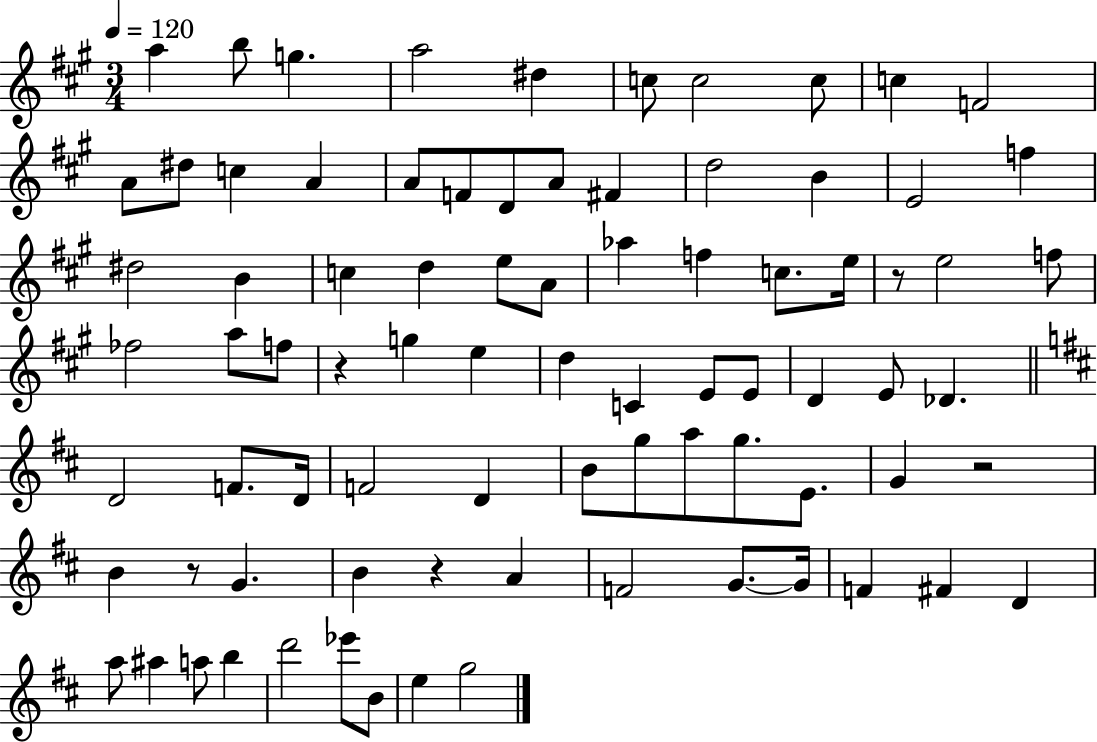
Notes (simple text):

A5/q B5/e G5/q. A5/h D#5/q C5/e C5/h C5/e C5/q F4/h A4/e D#5/e C5/q A4/q A4/e F4/e D4/e A4/e F#4/q D5/h B4/q E4/h F5/q D#5/h B4/q C5/q D5/q E5/e A4/e Ab5/q F5/q C5/e. E5/s R/e E5/h F5/e Fb5/h A5/e F5/e R/q G5/q E5/q D5/q C4/q E4/e E4/e D4/q E4/e Db4/q. D4/h F4/e. D4/s F4/h D4/q B4/e G5/e A5/e G5/e. E4/e. G4/q R/h B4/q R/e G4/q. B4/q R/q A4/q F4/h G4/e. G4/s F4/q F#4/q D4/q A5/e A#5/q A5/e B5/q D6/h Eb6/e B4/e E5/q G5/h